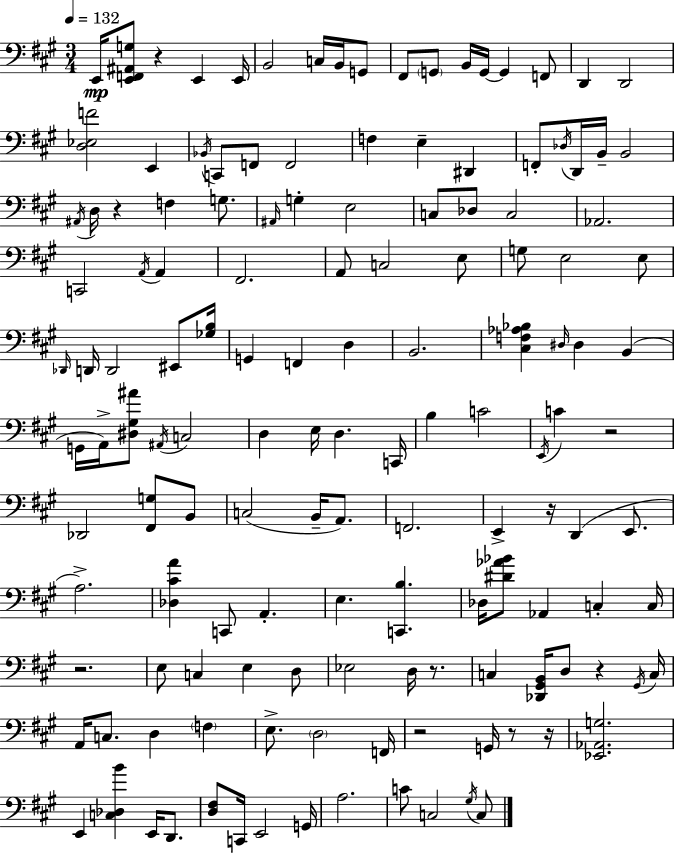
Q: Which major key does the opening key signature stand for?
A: A major